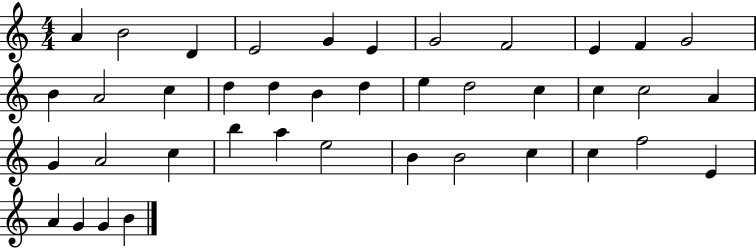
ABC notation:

X:1
T:
M:4/4
L:1/8
K:C
A2 B4 D2 | E4 G2 E2 | G4 F4 | E2 F2 G4 |
B2 A4 c2 | d2 d2 B2 d2 | e2 d4 c2 | c2 c4 A2 |
G2 A4 c2 | b2 a2 e4 | B2 B4 c2 | c2 f4 E2 |
A2 G2 G2 B2 |]